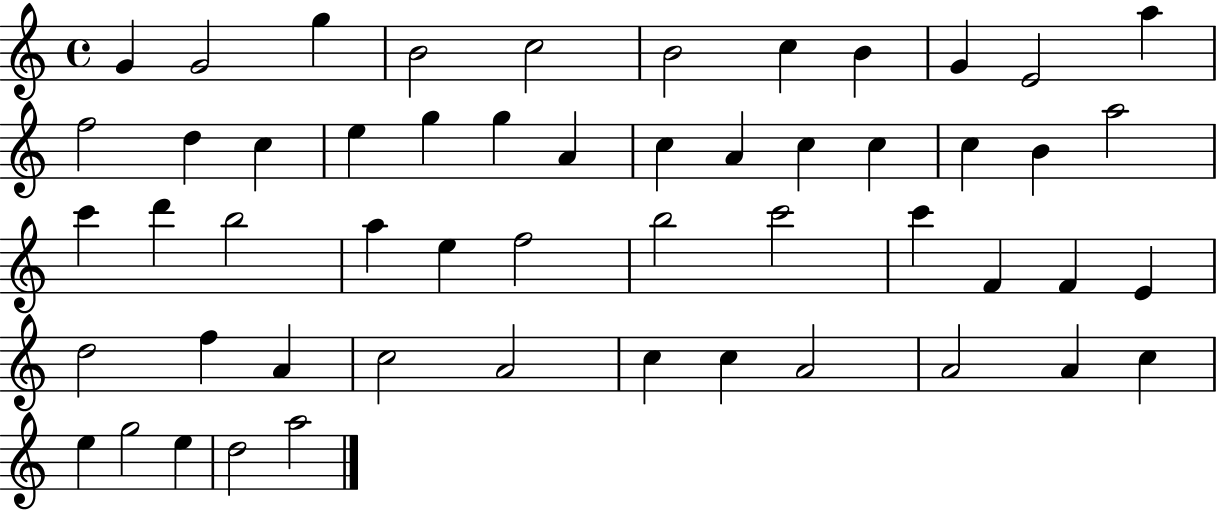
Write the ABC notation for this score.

X:1
T:
M:C
L:1/8
K:C
G2 G4 g2 | B4 c4 | B4 c2 B2 | G2 E4 a2 |
f4 d2 c2 | e2 g2 g2 A2 | c2 A2 c2 c2 | c2 B2 a4 |
c'2 d'2 b4 | a2 e2 f4 | b4 c'4 | c'2 F2 F2 E2 |
d4 f2 A2 | c4 A4 | c2 c2 A4 | A4 A2 c2 |
e2 g4 e2 | d4 a4 |]